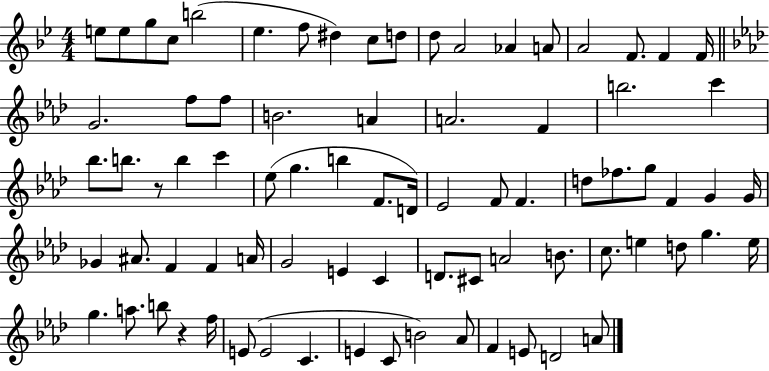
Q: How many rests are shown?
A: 2